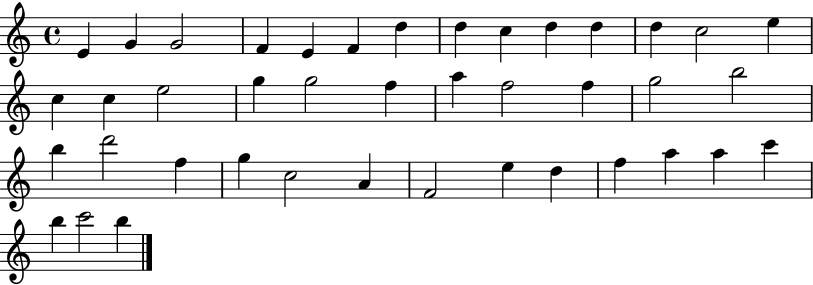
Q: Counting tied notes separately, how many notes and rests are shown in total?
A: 41